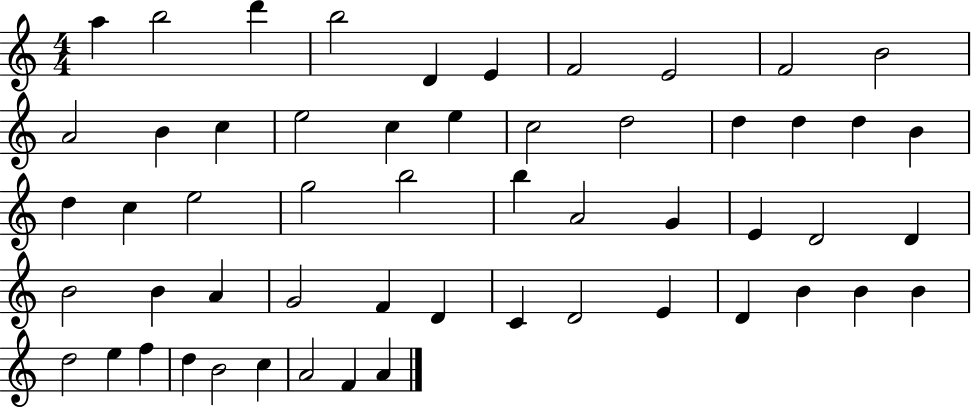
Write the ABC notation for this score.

X:1
T:
M:4/4
L:1/8
K:C
a2 b4 d'2 | b4 D2 E2 | F4 E4 | F4 B4 |
A4 B2 c2 | e4 c2 e2 | c4 d4 | d2 d2 d2 B2 |
d2 c2 e4 | g4 b4 | b2 A4 G2 | E2 D4 D2 |
B4 B2 A2 | G4 F2 D2 | C2 D4 E2 | D2 B2 B2 B2 |
d4 e2 f2 | d2 B4 c2 | A4 F2 A2 |]